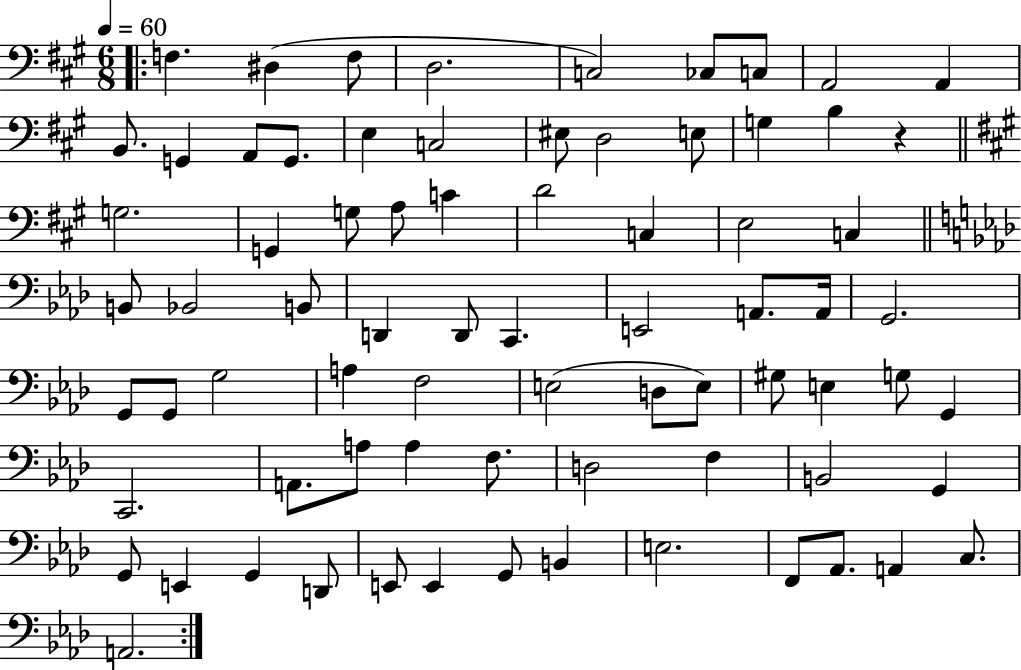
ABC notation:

X:1
T:
M:6/8
L:1/8
Q:1/4=60
K:A clef=bass
|: =F,3 (^D,2 =F, | D,6 | =C,4) _C, =C, | A,,4 A,,2 |
B,,3/2 =G,,2 A,, =G,,3/2 | E,2 =C,4 | ^E, D,4 =E, | =G,2 B,2 z2 ||
K:A clef=bass
=G,6 | =G,,2 =G, A, =C2 | D4 =C,2 | E,4 =C,2 ||
K:Fm clef=bass
=B,, _B,,4 =B,, | =D,,2 =D,, C,,3 | =E,,4 =A,,3/2 =A,,/2 | G,,6 |
G,, G,, G,4 | =A,2 F,4 | (=E,4 =D, =E,) | ^G, =E,2 =G, =G,,2 |
C,,6 | =A,,3/2 =A, =A,2 F,3/2 | =D,4 F,2 | =B,,4 G,,2 |
G,, =E,,2 G,,2 =D,, | =E,, =E,,2 G,, =B,,2 | =E,6 | F,, A,,3/2 =A,,2 C,3/2 |
=A,,6 :|